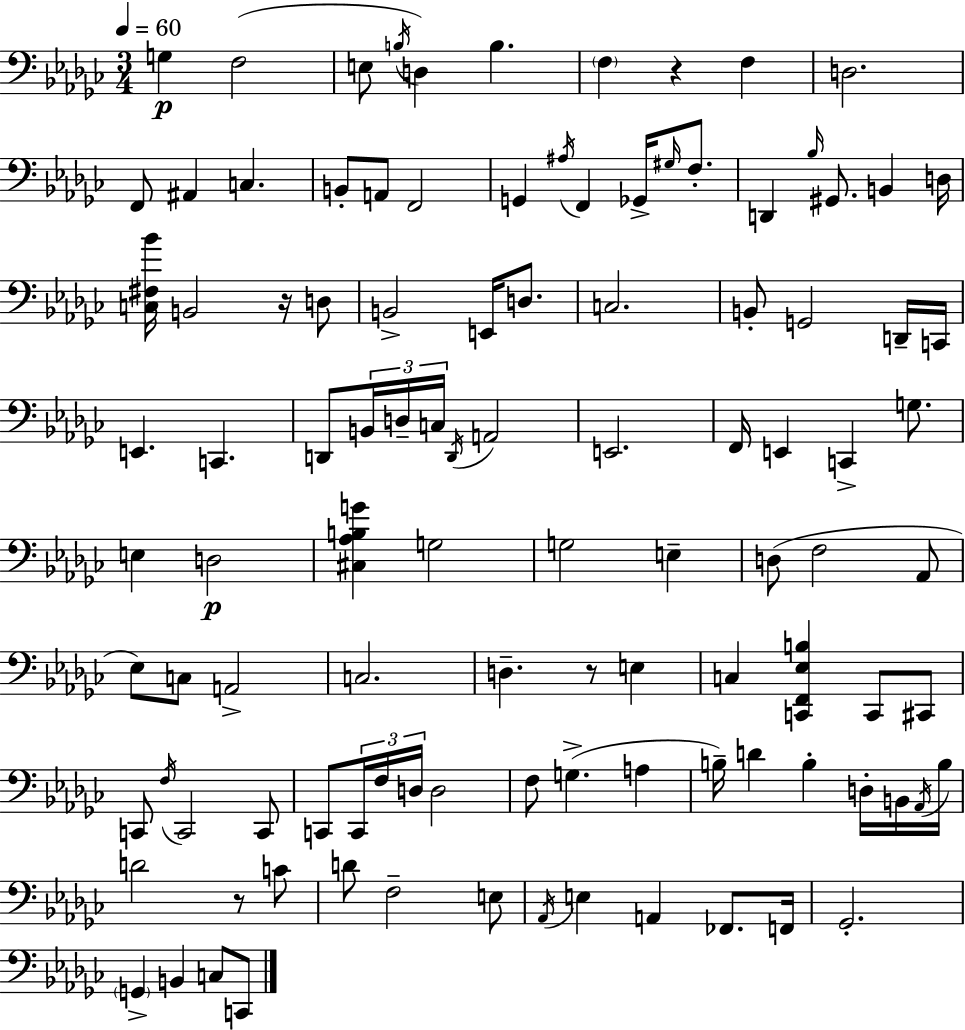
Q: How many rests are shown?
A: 4